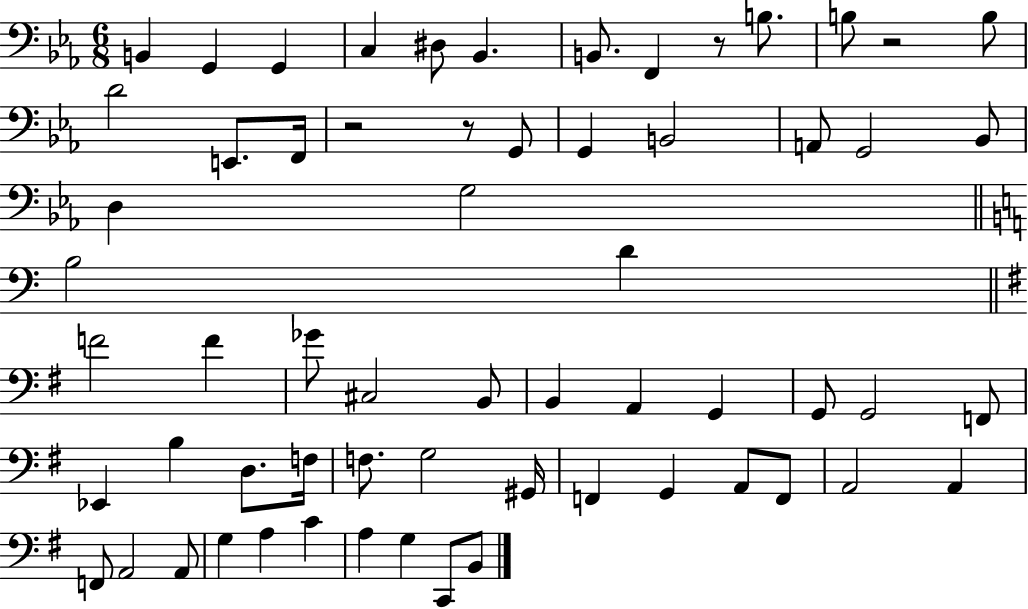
{
  \clef bass
  \numericTimeSignature
  \time 6/8
  \key ees \major
  b,4 g,4 g,4 | c4 dis8 bes,4. | b,8. f,4 r8 b8. | b8 r2 b8 | \break d'2 e,8. f,16 | r2 r8 g,8 | g,4 b,2 | a,8 g,2 bes,8 | \break d4 g2 | \bar "||" \break \key c \major b2 d'4 | \bar "||" \break \key g \major f'2 f'4 | ges'8 cis2 b,8 | b,4 a,4 g,4 | g,8 g,2 f,8 | \break ees,4 b4 d8. f16 | f8. g2 gis,16 | f,4 g,4 a,8 f,8 | a,2 a,4 | \break f,8 a,2 a,8 | g4 a4 c'4 | a4 g4 c,8 b,8 | \bar "|."
}